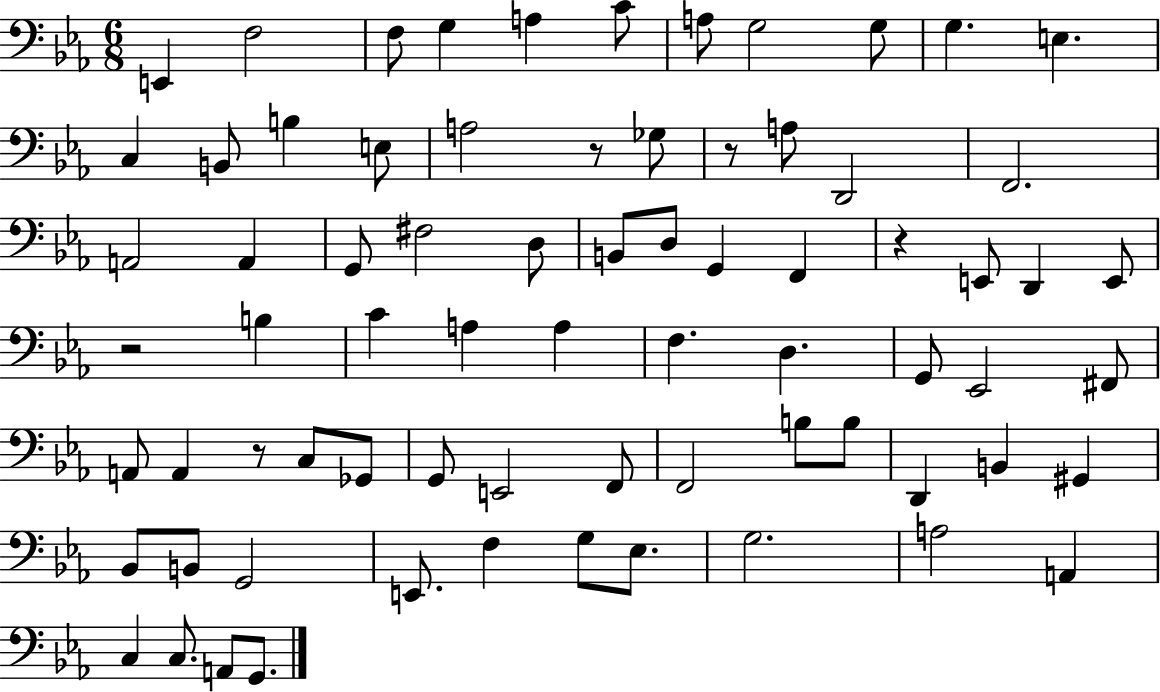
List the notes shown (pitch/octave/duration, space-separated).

E2/q F3/h F3/e G3/q A3/q C4/e A3/e G3/h G3/e G3/q. E3/q. C3/q B2/e B3/q E3/e A3/h R/e Gb3/e R/e A3/e D2/h F2/h. A2/h A2/q G2/e F#3/h D3/e B2/e D3/e G2/q F2/q R/q E2/e D2/q E2/e R/h B3/q C4/q A3/q A3/q F3/q. D3/q. G2/e Eb2/h F#2/e A2/e A2/q R/e C3/e Gb2/e G2/e E2/h F2/e F2/h B3/e B3/e D2/q B2/q G#2/q Bb2/e B2/e G2/h E2/e. F3/q G3/e Eb3/e. G3/h. A3/h A2/q C3/q C3/e. A2/e G2/e.